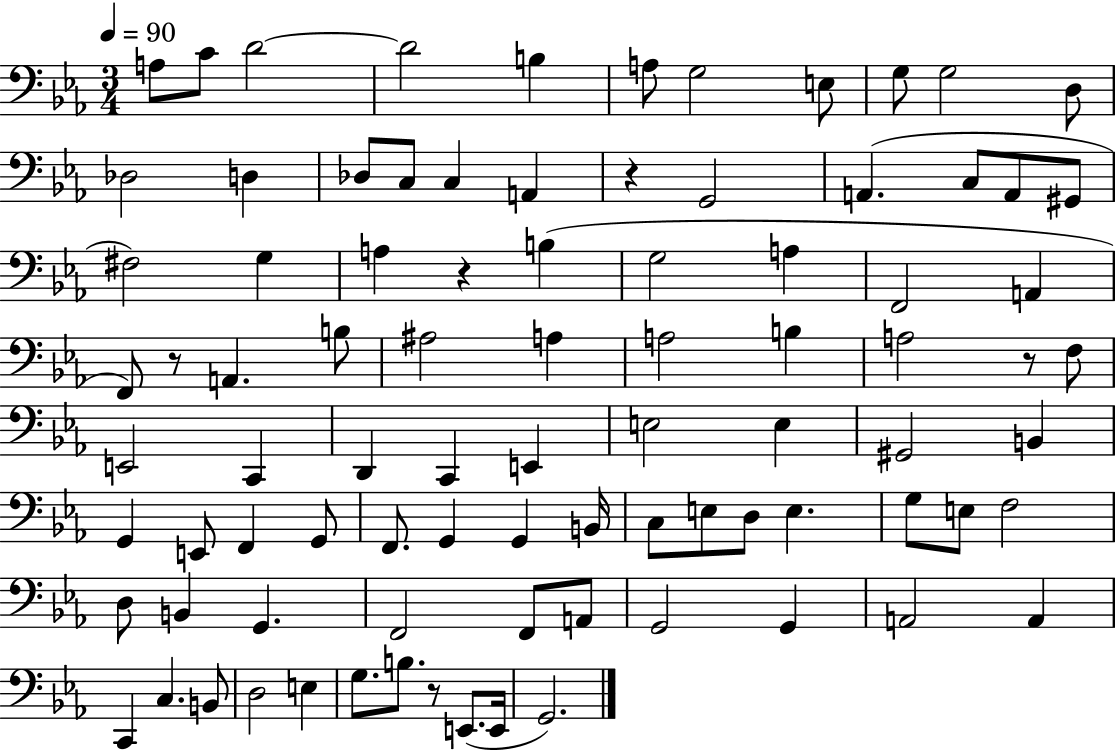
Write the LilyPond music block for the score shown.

{
  \clef bass
  \numericTimeSignature
  \time 3/4
  \key ees \major
  \tempo 4 = 90
  a8 c'8 d'2~ | d'2 b4 | a8 g2 e8 | g8 g2 d8 | \break des2 d4 | des8 c8 c4 a,4 | r4 g,2 | a,4.( c8 a,8 gis,8 | \break fis2) g4 | a4 r4 b4( | g2 a4 | f,2 a,4 | \break f,8) r8 a,4. b8 | ais2 a4 | a2 b4 | a2 r8 f8 | \break e,2 c,4 | d,4 c,4 e,4 | e2 e4 | gis,2 b,4 | \break g,4 e,8 f,4 g,8 | f,8. g,4 g,4 b,16 | c8 e8 d8 e4. | g8 e8 f2 | \break d8 b,4 g,4. | f,2 f,8 a,8 | g,2 g,4 | a,2 a,4 | \break c,4 c4. b,8 | d2 e4 | g8. b8. r8 e,8.( e,16 | g,2.) | \break \bar "|."
}